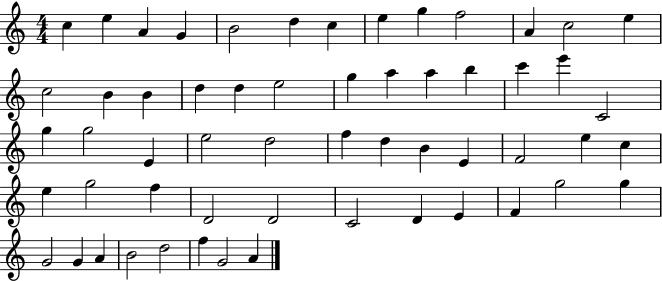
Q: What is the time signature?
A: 4/4